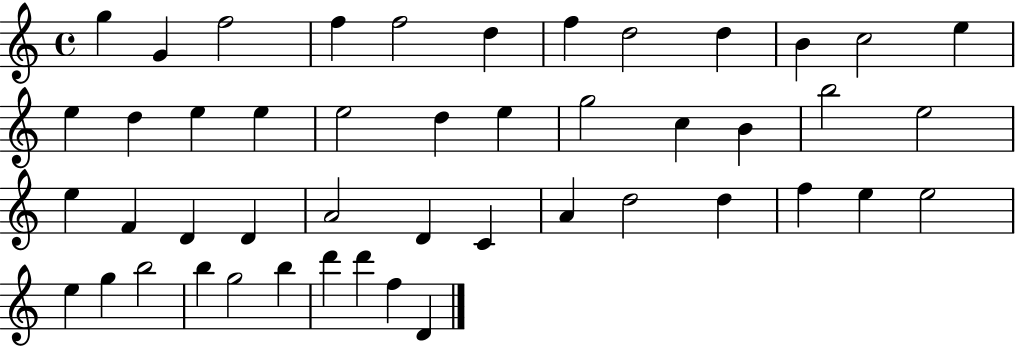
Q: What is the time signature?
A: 4/4